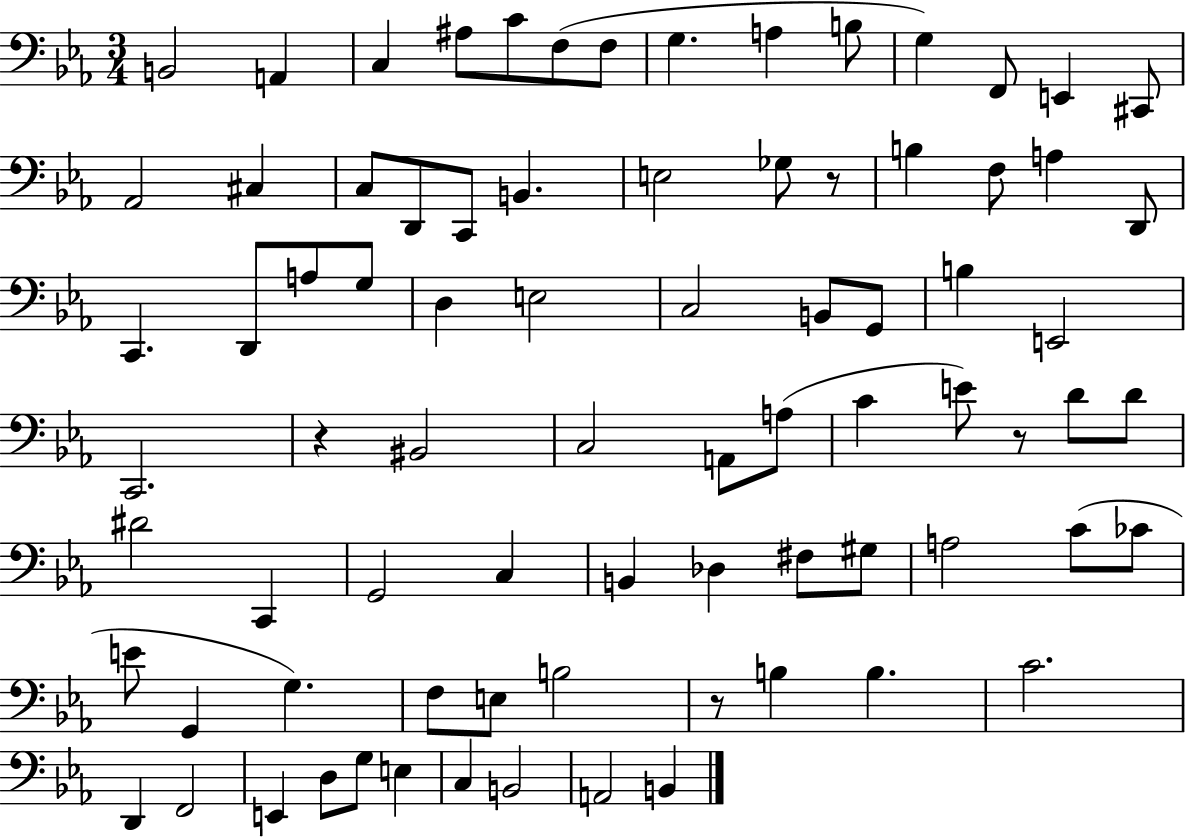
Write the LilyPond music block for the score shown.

{
  \clef bass
  \numericTimeSignature
  \time 3/4
  \key ees \major
  b,2 a,4 | c4 ais8 c'8 f8( f8 | g4. a4 b8 | g4) f,8 e,4 cis,8 | \break aes,2 cis4 | c8 d,8 c,8 b,4. | e2 ges8 r8 | b4 f8 a4 d,8 | \break c,4. d,8 a8 g8 | d4 e2 | c2 b,8 g,8 | b4 e,2 | \break c,2. | r4 bis,2 | c2 a,8 a8( | c'4 e'8) r8 d'8 d'8 | \break dis'2 c,4 | g,2 c4 | b,4 des4 fis8 gis8 | a2 c'8( ces'8 | \break e'8 g,4 g4.) | f8 e8 b2 | r8 b4 b4. | c'2. | \break d,4 f,2 | e,4 d8 g8 e4 | c4 b,2 | a,2 b,4 | \break \bar "|."
}